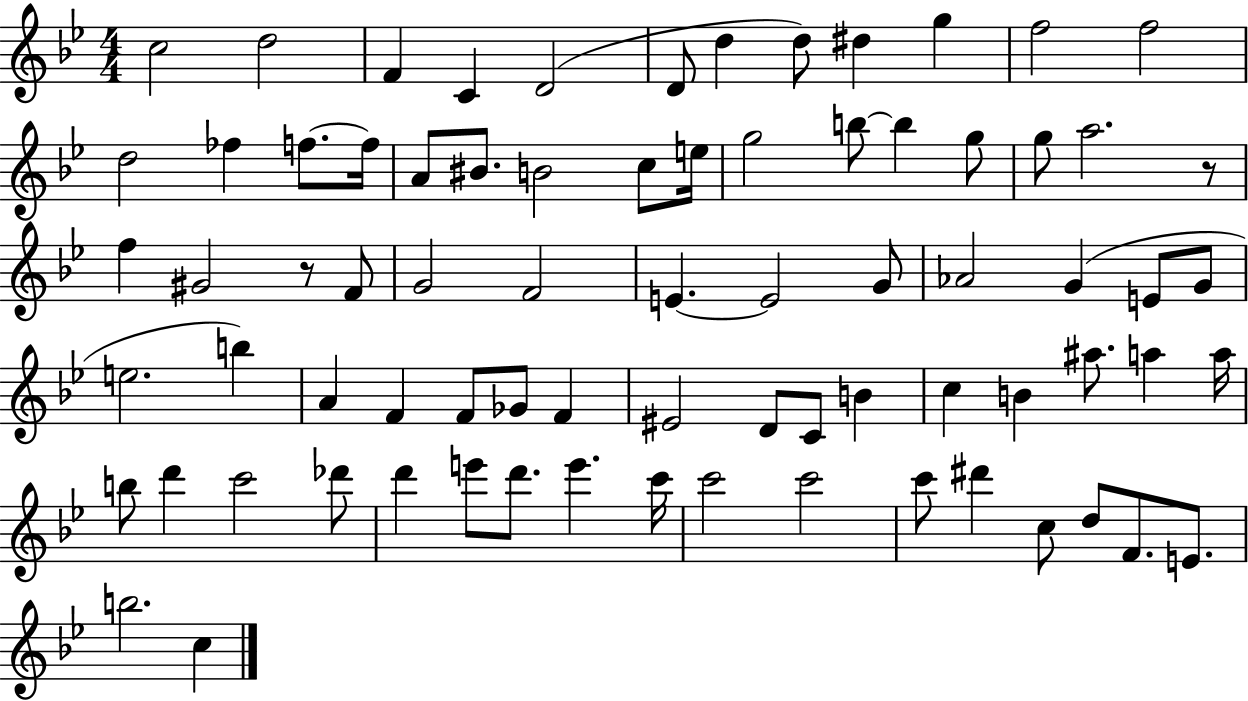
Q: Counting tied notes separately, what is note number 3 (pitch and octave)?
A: F4